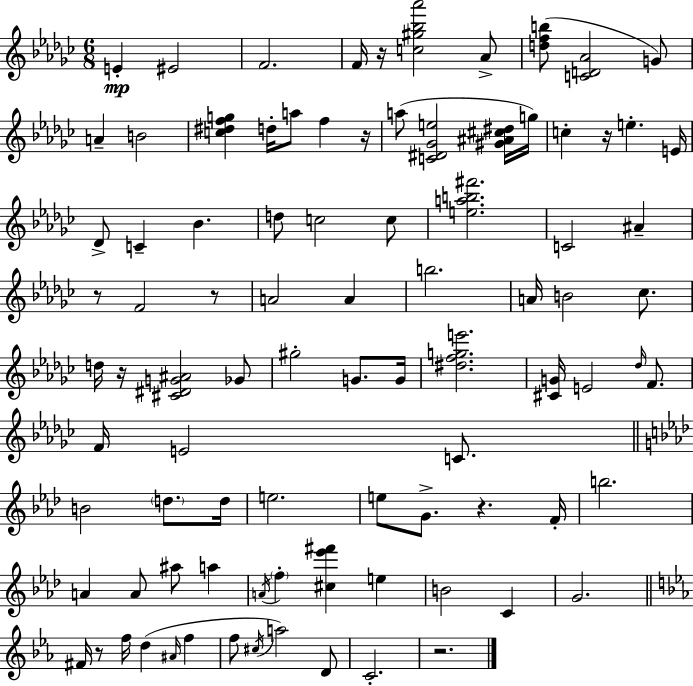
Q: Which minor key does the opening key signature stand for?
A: Eb minor